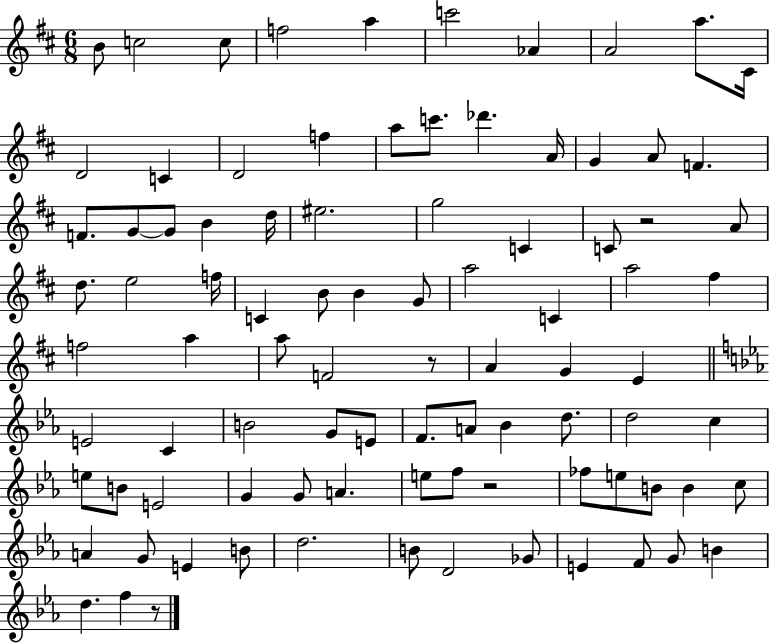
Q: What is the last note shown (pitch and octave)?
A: F5